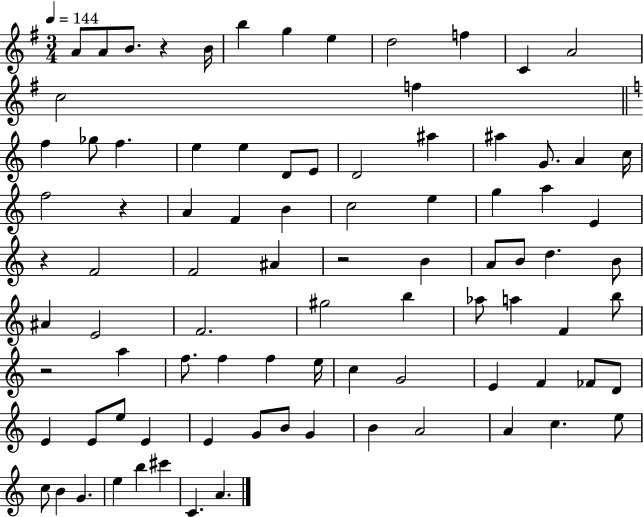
A4/e A4/e B4/e. R/q B4/s B5/q G5/q E5/q D5/h F5/q C4/q A4/h C5/h F5/q F5/q Gb5/e F5/q. E5/q E5/q D4/e E4/e D4/h A#5/q A#5/q G4/e. A4/q C5/s F5/h R/q A4/q F4/q B4/q C5/h E5/q G5/q A5/q E4/q R/q F4/h F4/h A#4/q R/h B4/q A4/e B4/e D5/q. B4/e A#4/q E4/h F4/h. G#5/h B5/q Ab5/e A5/q F4/q B5/e R/h A5/q F5/e. F5/q F5/q E5/s C5/q G4/h E4/q F4/q Fb4/e D4/e E4/q E4/e E5/e E4/q E4/q G4/e B4/e G4/q B4/q A4/h A4/q C5/q. E5/e C5/e B4/q G4/q. E5/q B5/q C#6/q C4/q. A4/q.